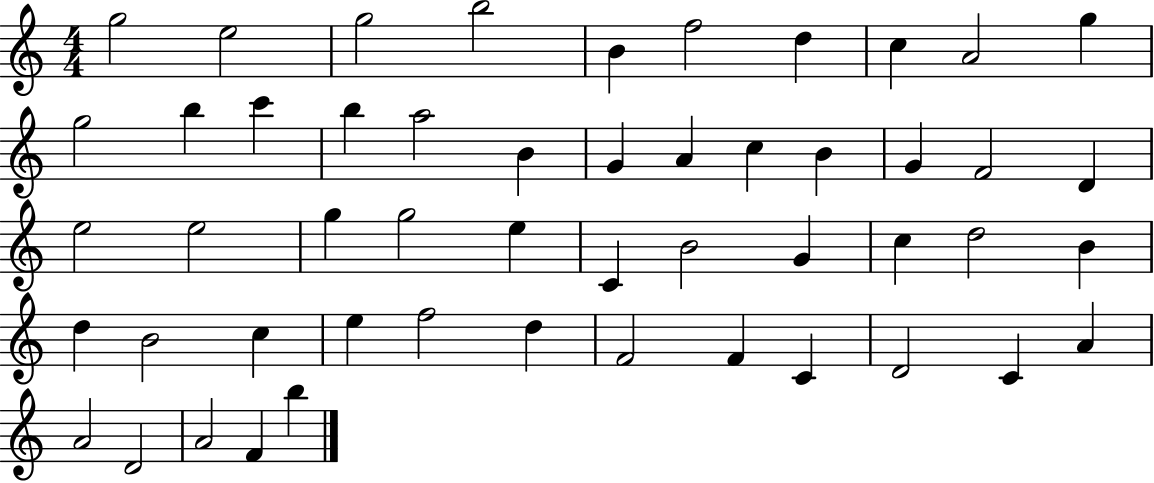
X:1
T:
M:4/4
L:1/8
K:C
g4 e4 | g4 b4 | B2 f4 d2 | c2 A4 g2 |
g4 b2 c'2 | b2 a4 B2 | G2 A2 c2 B2 | G2 F4 D2 |
e4 e4 | g2 g4 e2 | C2 B4 G2 | c2 d4 B2 |
d2 B4 c2 | e2 f4 d2 | F4 F2 C2 | D4 C2 A2 |
A4 D4 | A4 F2 b2 |]